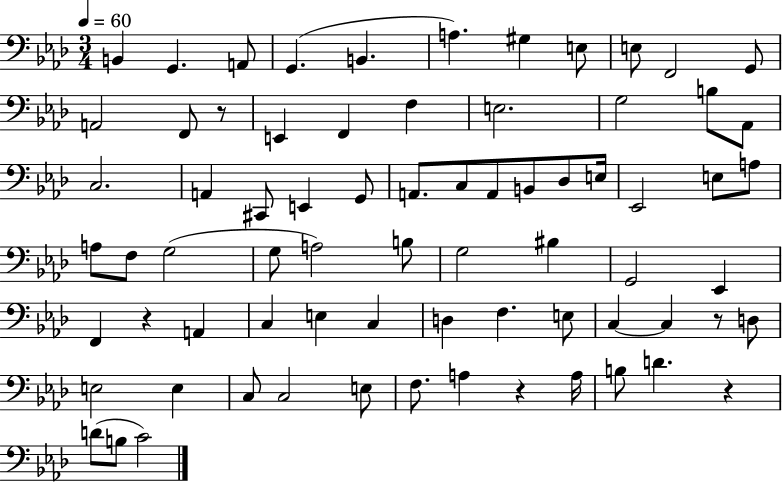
B2/q G2/q. A2/e G2/q. B2/q. A3/q. G#3/q E3/e E3/e F2/h G2/e A2/h F2/e R/e E2/q F2/q F3/q E3/h. G3/h B3/e Ab2/e C3/h. A2/q C#2/e E2/q G2/e A2/e. C3/e A2/e B2/e Db3/e E3/s Eb2/h E3/e A3/e A3/e F3/e G3/h G3/e A3/h B3/e G3/h B#3/q G2/h Eb2/q F2/q R/q A2/q C3/q E3/q C3/q D3/q F3/q. E3/e C3/q C3/q R/e D3/e E3/h E3/q C3/e C3/h E3/e F3/e. A3/q R/q A3/s B3/e D4/q. R/q D4/e B3/e C4/h